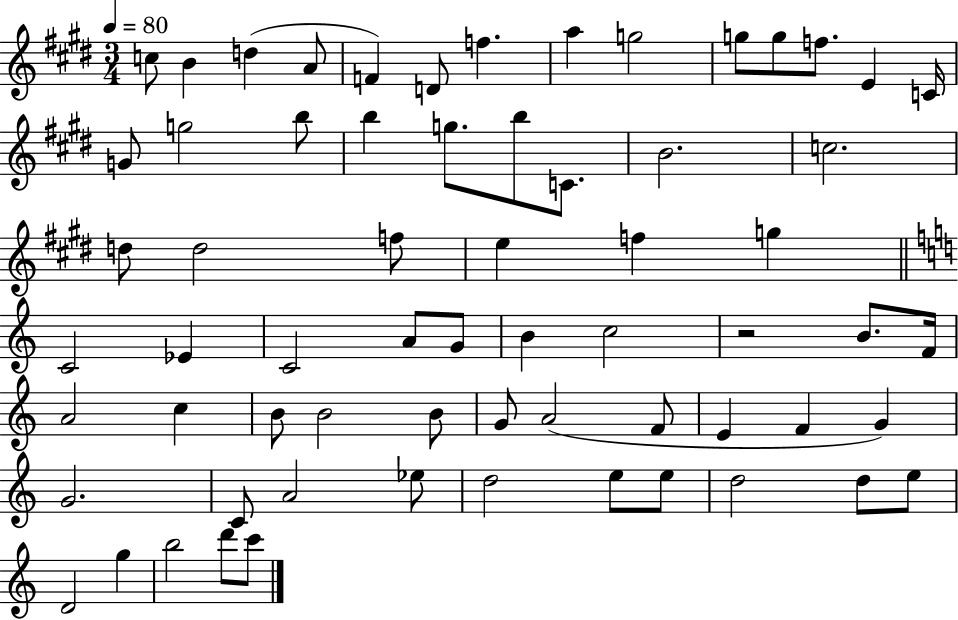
{
  \clef treble
  \numericTimeSignature
  \time 3/4
  \key e \major
  \tempo 4 = 80
  c''8 b'4 d''4( a'8 | f'4) d'8 f''4. | a''4 g''2 | g''8 g''8 f''8. e'4 c'16 | \break g'8 g''2 b''8 | b''4 g''8. b''8 c'8. | b'2. | c''2. | \break d''8 d''2 f''8 | e''4 f''4 g''4 | \bar "||" \break \key a \minor c'2 ees'4 | c'2 a'8 g'8 | b'4 c''2 | r2 b'8. f'16 | \break a'2 c''4 | b'8 b'2 b'8 | g'8 a'2( f'8 | e'4 f'4 g'4) | \break g'2. | c'8 a'2 ees''8 | d''2 e''8 e''8 | d''2 d''8 e''8 | \break d'2 g''4 | b''2 d'''8 c'''8 | \bar "|."
}